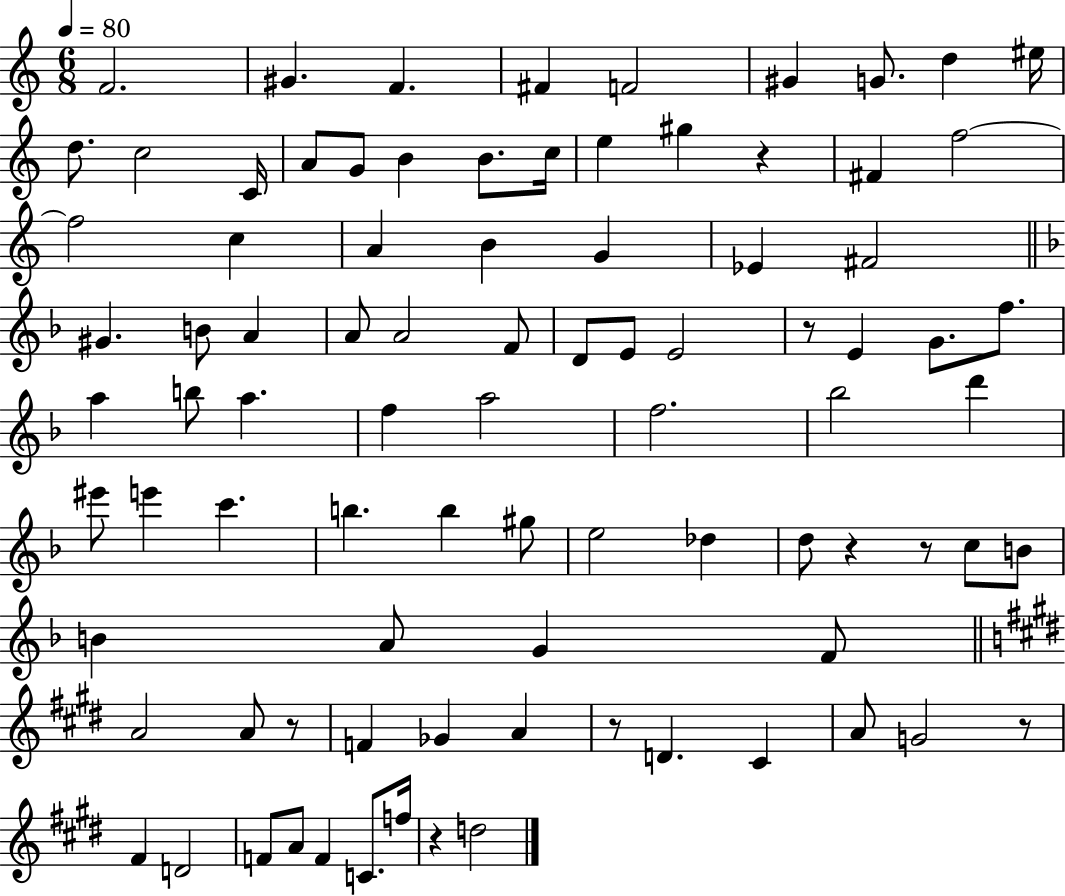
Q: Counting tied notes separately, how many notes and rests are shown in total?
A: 88